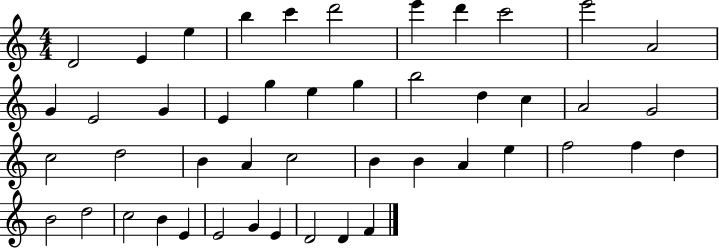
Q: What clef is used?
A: treble